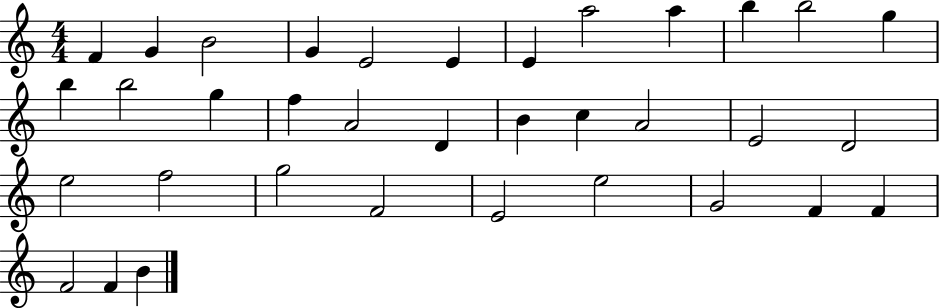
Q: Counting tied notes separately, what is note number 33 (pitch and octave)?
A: F4